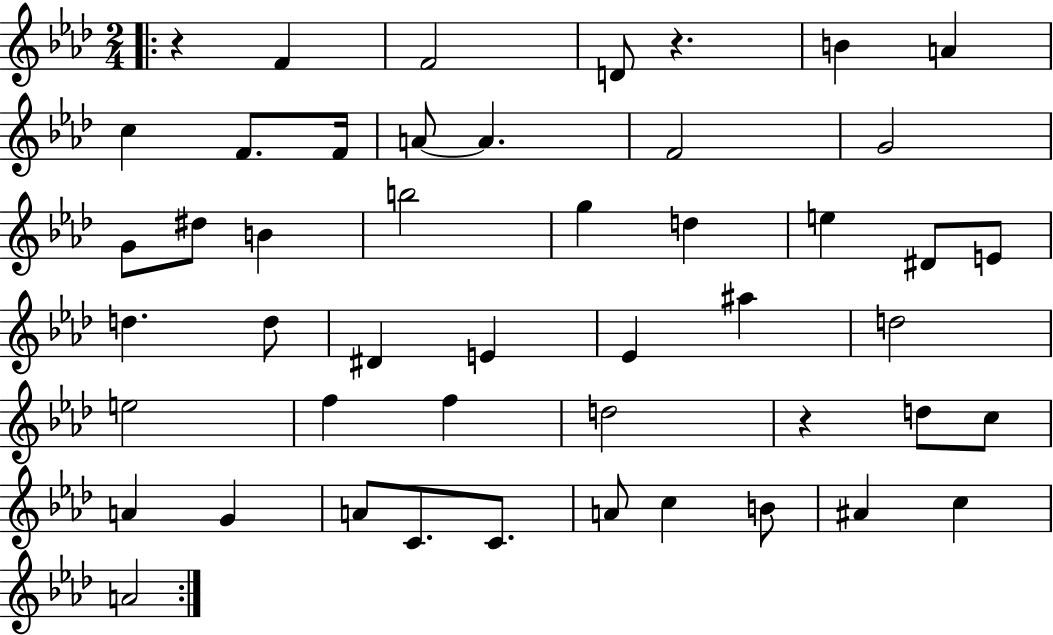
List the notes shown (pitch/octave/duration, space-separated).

R/q F4/q F4/h D4/e R/q. B4/q A4/q C5/q F4/e. F4/s A4/e A4/q. F4/h G4/h G4/e D#5/e B4/q B5/h G5/q D5/q E5/q D#4/e E4/e D5/q. D5/e D#4/q E4/q Eb4/q A#5/q D5/h E5/h F5/q F5/q D5/h R/q D5/e C5/e A4/q G4/q A4/e C4/e. C4/e. A4/e C5/q B4/e A#4/q C5/q A4/h